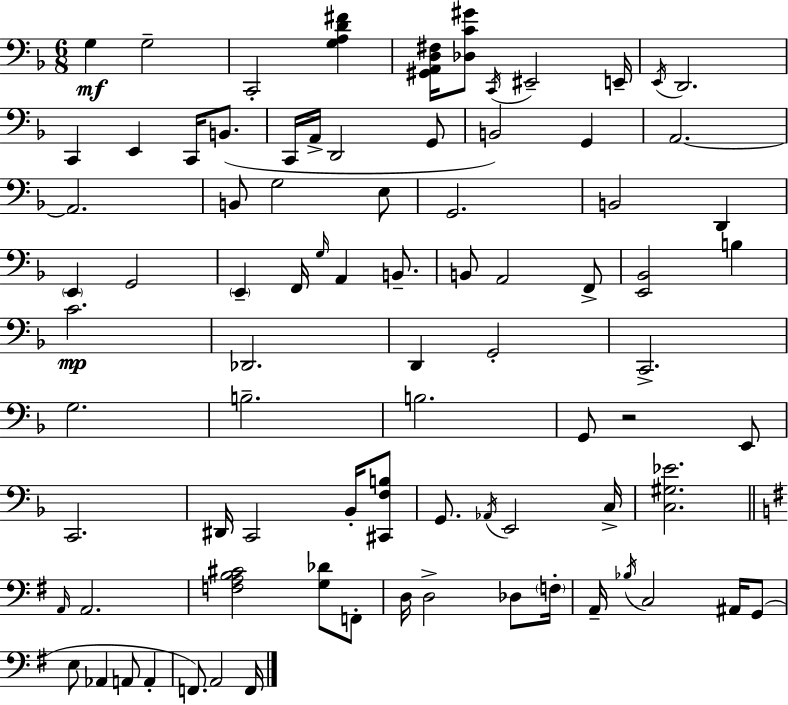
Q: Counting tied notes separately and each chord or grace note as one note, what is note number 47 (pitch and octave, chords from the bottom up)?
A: G3